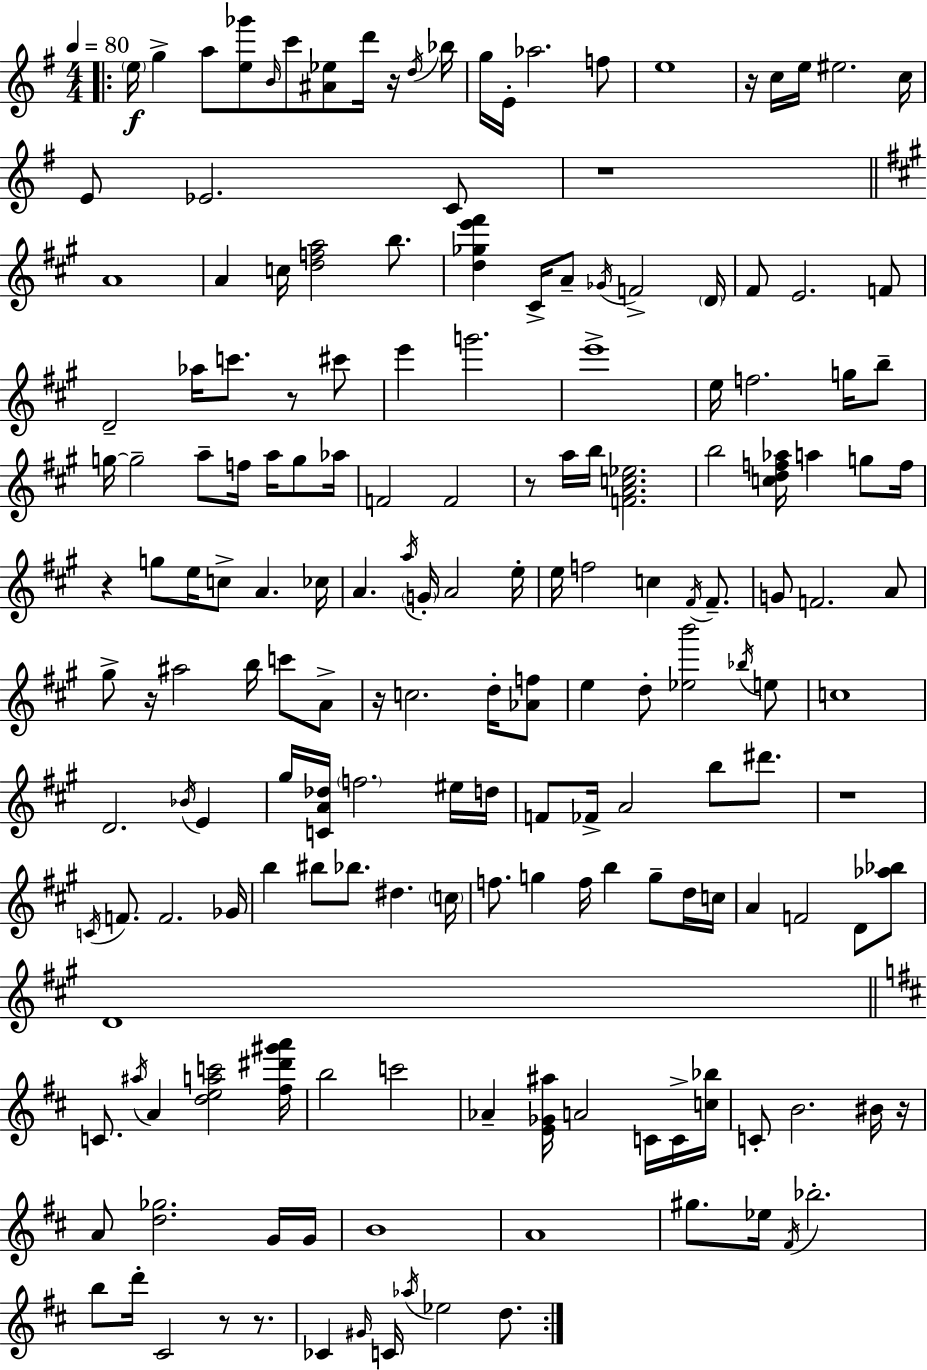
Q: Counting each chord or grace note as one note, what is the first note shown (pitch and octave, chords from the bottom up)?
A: E5